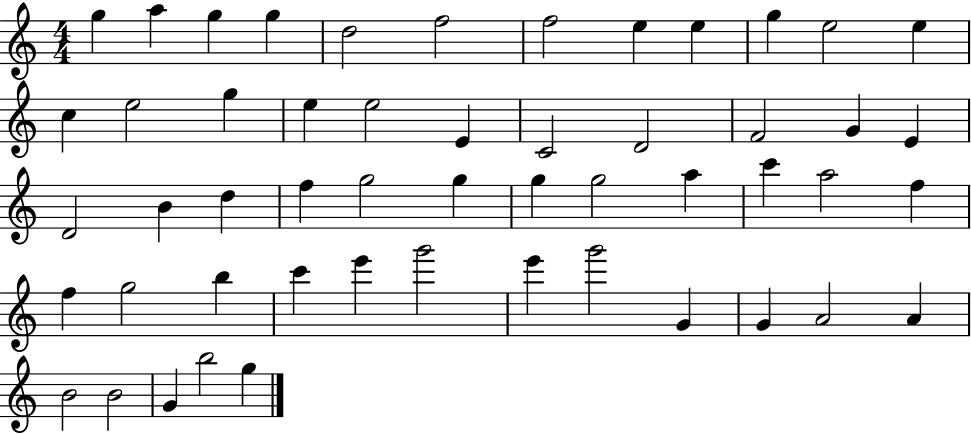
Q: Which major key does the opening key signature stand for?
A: C major